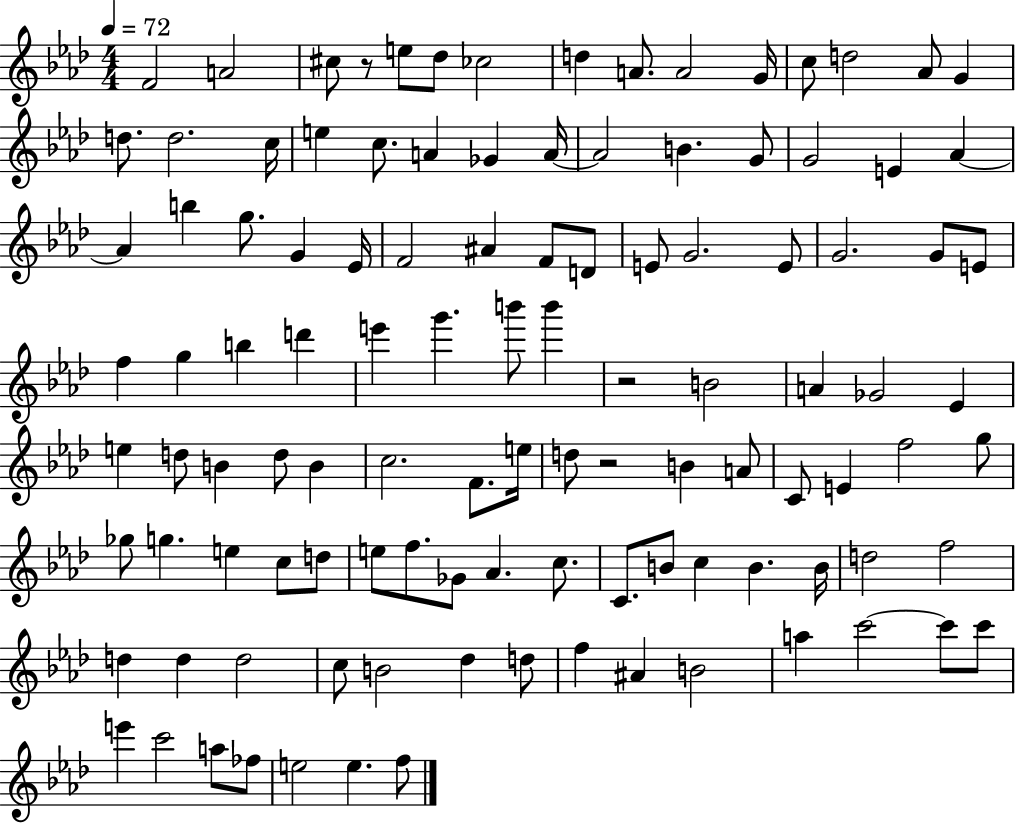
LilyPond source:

{
  \clef treble
  \numericTimeSignature
  \time 4/4
  \key aes \major
  \tempo 4 = 72
  f'2 a'2 | cis''8 r8 e''8 des''8 ces''2 | d''4 a'8. a'2 g'16 | c''8 d''2 aes'8 g'4 | \break d''8. d''2. c''16 | e''4 c''8. a'4 ges'4 a'16~ | a'2 b'4. g'8 | g'2 e'4 aes'4~ | \break aes'4 b''4 g''8. g'4 ees'16 | f'2 ais'4 f'8 d'8 | e'8 g'2. e'8 | g'2. g'8 e'8 | \break f''4 g''4 b''4 d'''4 | e'''4 g'''4. b'''8 b'''4 | r2 b'2 | a'4 ges'2 ees'4 | \break e''4 d''8 b'4 d''8 b'4 | c''2. f'8. e''16 | d''8 r2 b'4 a'8 | c'8 e'4 f''2 g''8 | \break ges''8 g''4. e''4 c''8 d''8 | e''8 f''8. ges'8 aes'4. c''8. | c'8. b'8 c''4 b'4. b'16 | d''2 f''2 | \break d''4 d''4 d''2 | c''8 b'2 des''4 d''8 | f''4 ais'4 b'2 | a''4 c'''2~ c'''8 c'''8 | \break e'''4 c'''2 a''8 fes''8 | e''2 e''4. f''8 | \bar "|."
}